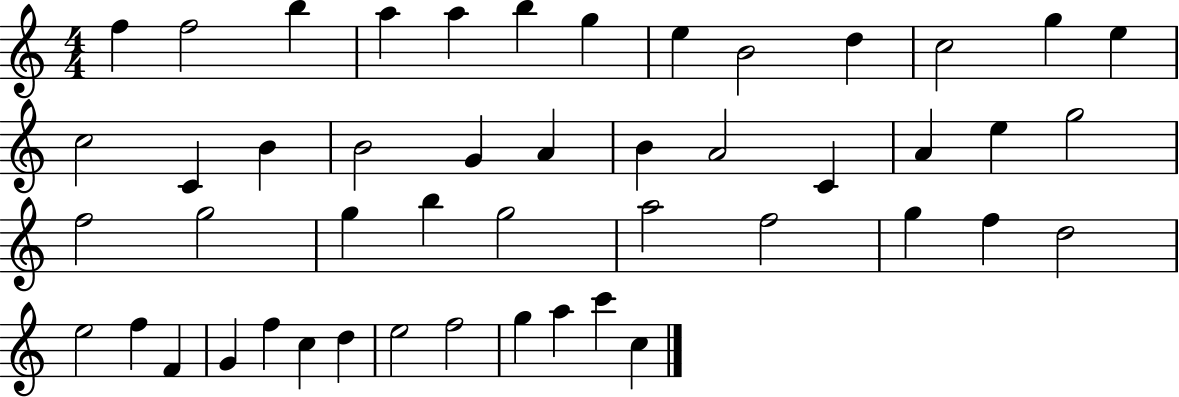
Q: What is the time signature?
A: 4/4